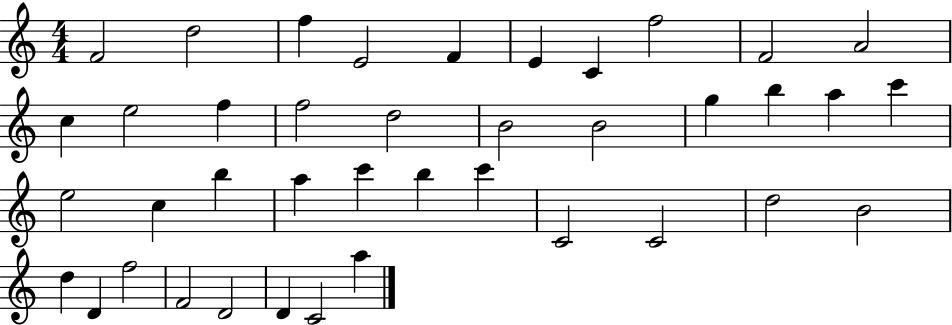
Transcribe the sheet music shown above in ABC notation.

X:1
T:
M:4/4
L:1/8
K:C
F4 d4 | f2 E4 F2 | E2 C2 f4 | F4 A4 |
c2 e4 f2 | f4 d4 | B4 B4 | g2 b2 a2 c'2 |
e4 c2 b2 | a2 c'2 b2 c'2 | C4 C4 | d4 B4 |
d2 D2 f4 | F4 D4 | D2 C4 a2 |]